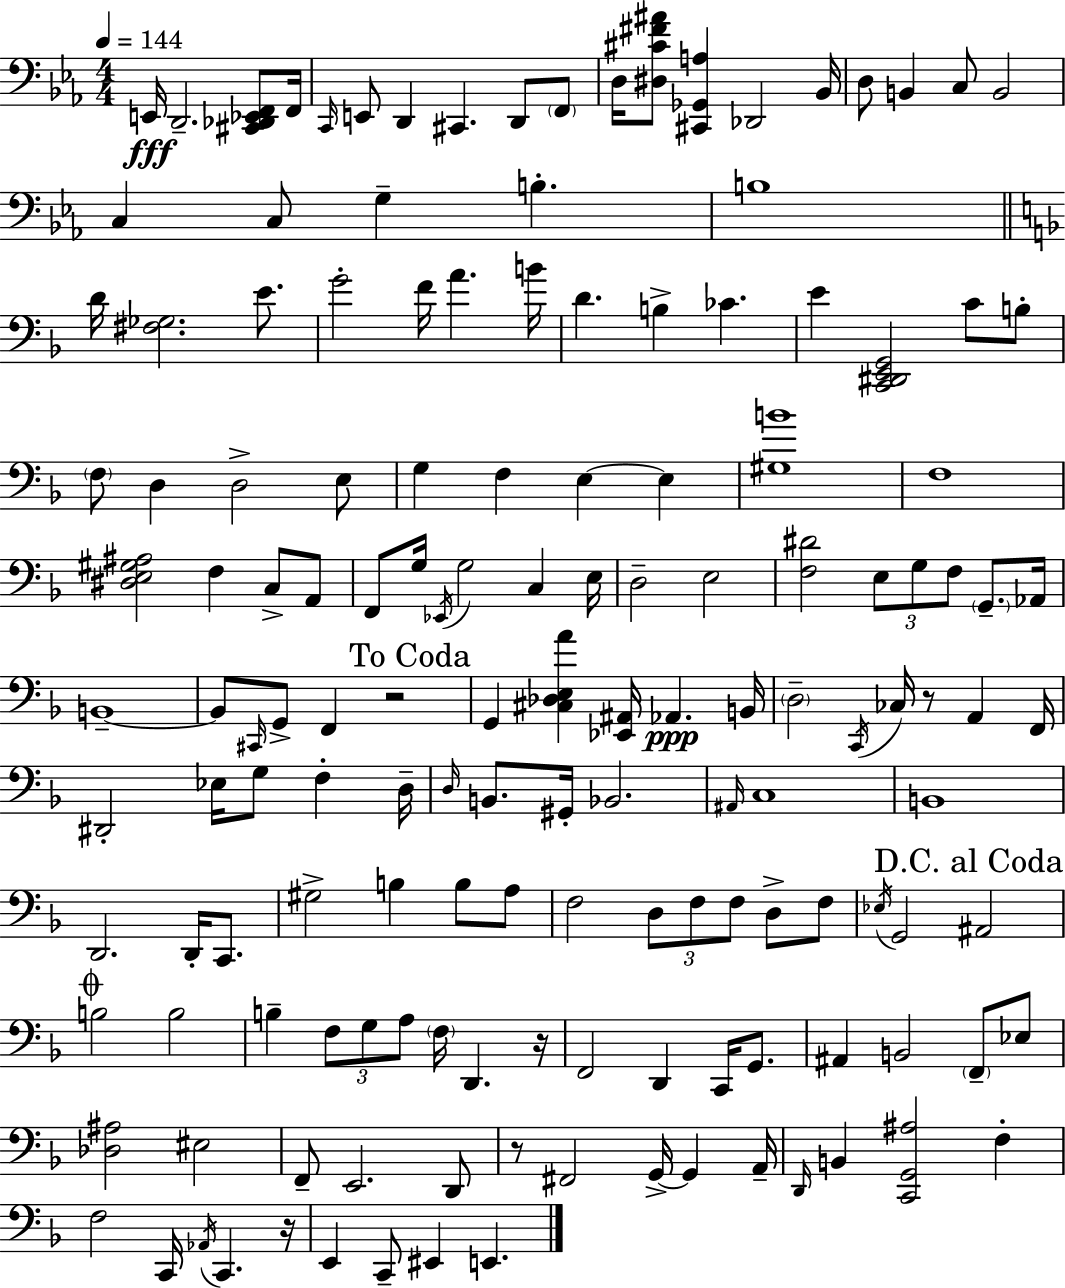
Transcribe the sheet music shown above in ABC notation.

X:1
T:
M:4/4
L:1/8
Q:1/4=144
K:Eb clef=bass
!fff!=E,,/2 !tenuto!D,,6 [^C,,_D,,_E,,F,,] F,,/2 | {C,,/2} =E,, D,,2 ^C,,3 D,, F,, | D,/2 [^D,^C^F^A] [^C,,_G,,=A,]2 _D,,4 B,,/2 | D, =B,,2 C, =B,,4 |
C,2 C, !tenuto!G,2 .=B,3 | =B,8 ||
K:F clef=bass
D/2 [^F,_G,]6 E3/2 | .G4 F/2 A3 =B/2 | D3 !accent!=B,2 _C3 | E2 [C,,^D,,E,,G,,]4 C .=B, |
F, D,2 !accent!D,4 E, | G,2 F,2 E,2- E,2 | [^G,=B]8 | F,8 |
[^D,E,^G,^A,]4 F,2 !accent!C, =A,, | F,, G,/2 {/_E,,/2} G,4 C,2 =E,/2 | !tenuto!D,4 E,4 | [F,^D]4 (3E, G, F, !tenuto!G,,3/2 _A,,/2 |
!tenuto!=B,,8- | =B,, {^C,,/2} !accent!G,, F,,2 z4 "^To Coda"| G,,2 [^C,_D,E,A]2 [_E,,^A,,]/2 !ppp!_A,,3 =B,,/2 | !tenuto!D,4 {/C,,/2} _C,/2 z A,,2 F,,/2 |
.^D,,4 _E,/2 G, .F,2 !tenuto!=D,/2 | {D,/2} =B,,3/2 .^G,,/2 _B,,6 | {^A,,/2} C,8 | =B,,8 |
D,,6 .D,,/2 C,,3/2 | !accent!^G,4 =B,2 =B, A, | F,4 (3D, F, F, !accent!D, F, | {/_E,/2} G,,4 ^A,,4 "^D.C. al Coda"|
!coda!=B,4 =B,4 | !tenuto!=B,2 (3F, G, A, F,/2 D,,3 z/2 | F,,4 D,,2 C,,/2 G,,3/2 | ^A,,2 =B,,4 !tenuto!F,, _E, |
[_D,^A,]4 ^E,4 | !tenuto!F,, E,,6 D,, | z ^F,,4 !accent!G,,/2- G,,2 !tenuto!A,,/2 | {D,,/2} =B,,2 [C,,G,,^A,]4 .F,2 |
F,4 C,,/2 {/_A,,/2} C,,3 z/2 | E,,2 !tenuto!C,, ^E,,2 =E,,3 |]